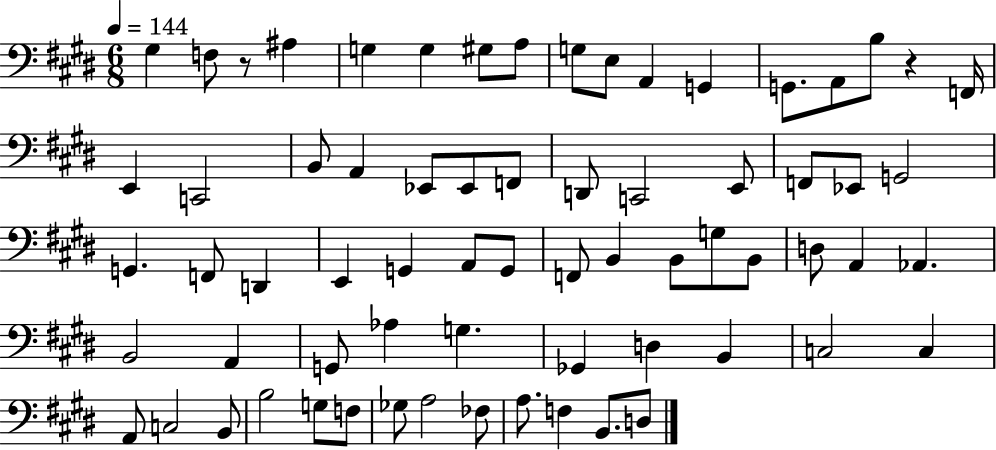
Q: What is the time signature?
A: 6/8